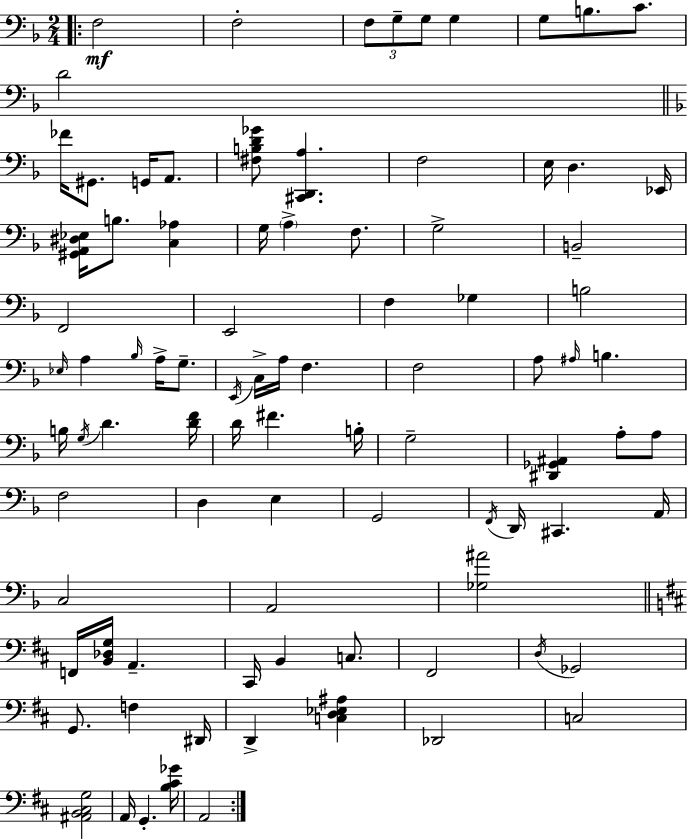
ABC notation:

X:1
T:
M:2/4
L:1/8
K:Dm clef=bass
|: !mf!F,4 | .F,4 | (3F, !tenuto!G, G, G,2 | G, =B,3/2 C3/2 |
D4 ||
K:Dm clef=bass
_F/2 ^G,,3/2 =G,,/2 A,,3/2 | [^F,=B,D_G] [^C,,D,,A,]3 | F,4 | E,/2 D,3 _E,,/2 |
[^G,,A,,^D,_E,]/2 =B,3/2 [C,_A,]2 | G,/2 !accent!A,2 F,3/2 | !accent!G,4 | !tenuto!=B,,4 |
F,,4 | E,,4 | F,2 _G,2 | =B,4 |
{_E,/2} A,2 {B,/2} !accent!A,/2 !tenuto!G,3/2 | {/E,,/2} !accent!C,/2 A,/2 F,3 | F,4 | A, {^A,/2} =B,3 |
=B,/2 {/G,/2} D3 [DF]/2 | D/2 ^F3 .=B,/2 | !tenuto!G,4 | [^D,,_G,,^A,,]2 .=A, =A, |
F,4 | D,2 E,2 | G,,4 | {/F,,/2} D,,/2 ^C,,3 A,,/2 |
C,4 | A,,4 | [_G,^A]4 ||
K:D clef=bass
=F,,/2 [B,,_D,G,]/2 !tenuto!A,,3 | C,,/2 B,,2 =C,3/2 | F,,4 | {/D,/2} _G,,4 |
G,,3/2 =F,2 ^D,,/2 | !accent!D,,2 [=C,D,_E,^A,]2 | _D,,4 | =C,4 |
[^A,,B,,C,G,]4 | A,,/2 .G,,3 [B,C_G]/2 | A,,4 :|